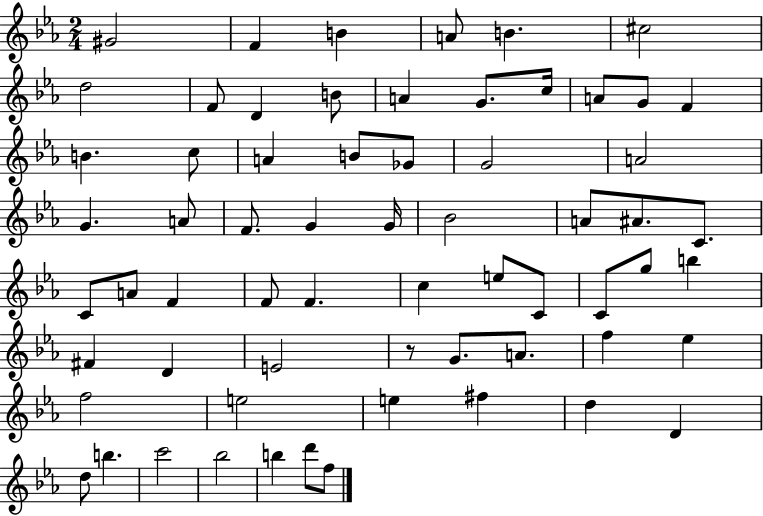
{
  \clef treble
  \numericTimeSignature
  \time 2/4
  \key ees \major
  gis'2 | f'4 b'4 | a'8 b'4. | cis''2 | \break d''2 | f'8 d'4 b'8 | a'4 g'8. c''16 | a'8 g'8 f'4 | \break b'4. c''8 | a'4 b'8 ges'8 | g'2 | a'2 | \break g'4. a'8 | f'8. g'4 g'16 | bes'2 | a'8 ais'8. c'8. | \break c'8 a'8 f'4 | f'8 f'4. | c''4 e''8 c'8 | c'8 g''8 b''4 | \break fis'4 d'4 | e'2 | r8 g'8. a'8. | f''4 ees''4 | \break f''2 | e''2 | e''4 fis''4 | d''4 d'4 | \break d''8 b''4. | c'''2 | bes''2 | b''4 d'''8 f''8 | \break \bar "|."
}